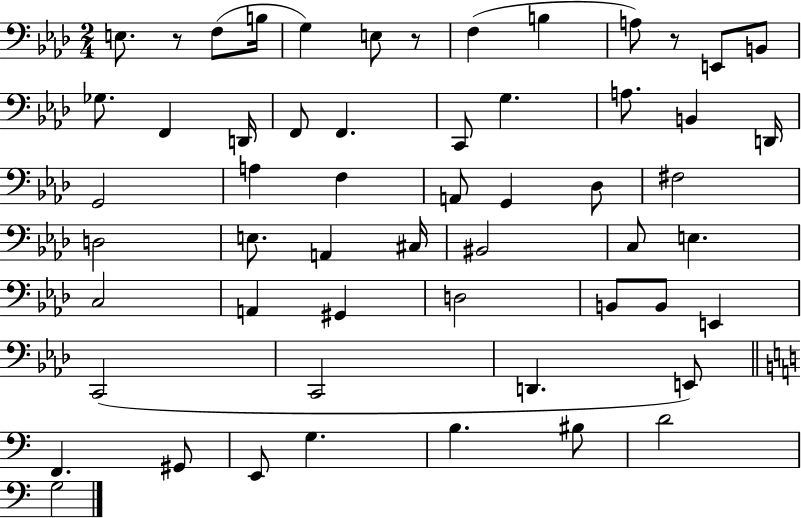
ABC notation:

X:1
T:
M:2/4
L:1/8
K:Ab clef=bass
=E,3/2 z (F, =B,/2 | G,2) =E, z | (F,2 =B,2 | =A,) z =E,, =B,, |
_G,3/2 F,,2 =D,,/2 | F,, F,,3 | C,, G,3 | =A,3/2 =B,,2 =D,,/2 |
G,,4 | =A,2 F,2 | =A,, G,,2 D, | ^F,4 |
=D,4 | =E,3/2 =A,,2 ^C,/2 | ^B,,4 | C, =E,3 |
C,4 | =A,,2 ^G,,2 | =D,4 | =B,, =B,, =E,,2 |
(C,,4 | C,,4 | =D,,3 =E,,) ||
K:Am clef=bass
F,,3 ^G,, | E,, G,3 | B,3 ^B, | D4 |
G,4 |]